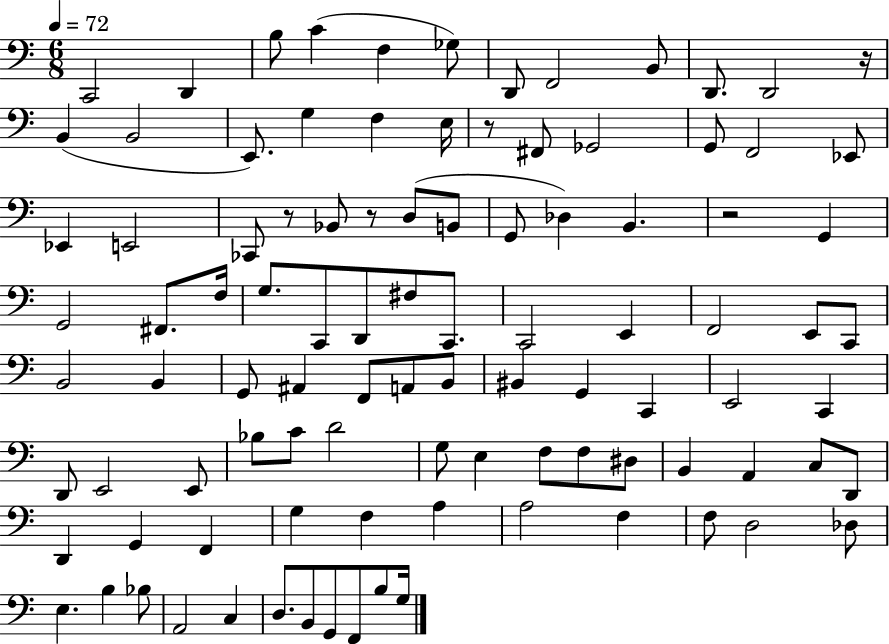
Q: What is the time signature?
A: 6/8